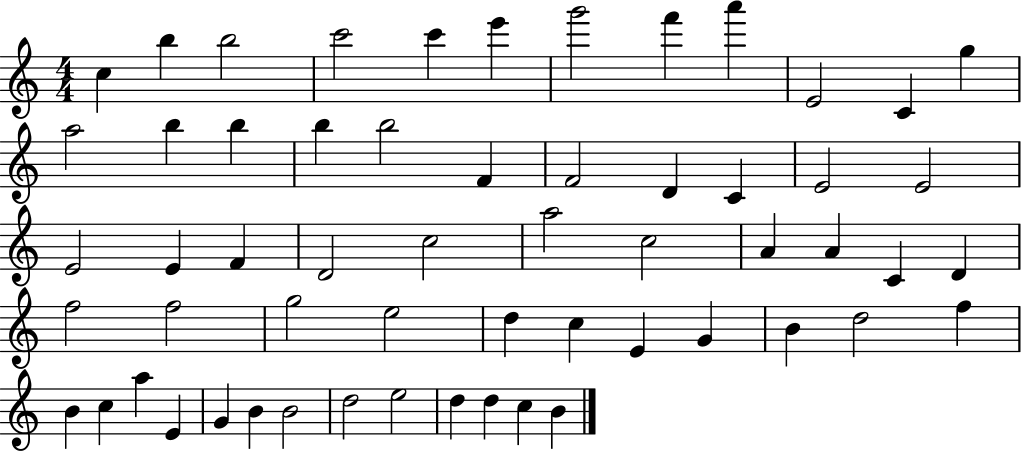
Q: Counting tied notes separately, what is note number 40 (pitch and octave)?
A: C5